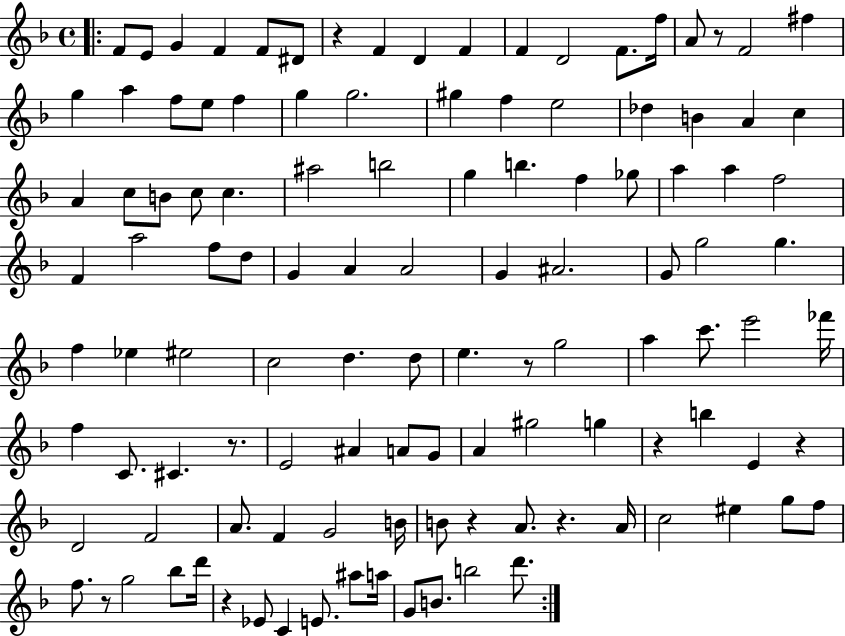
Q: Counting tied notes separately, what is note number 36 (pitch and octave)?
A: A#5